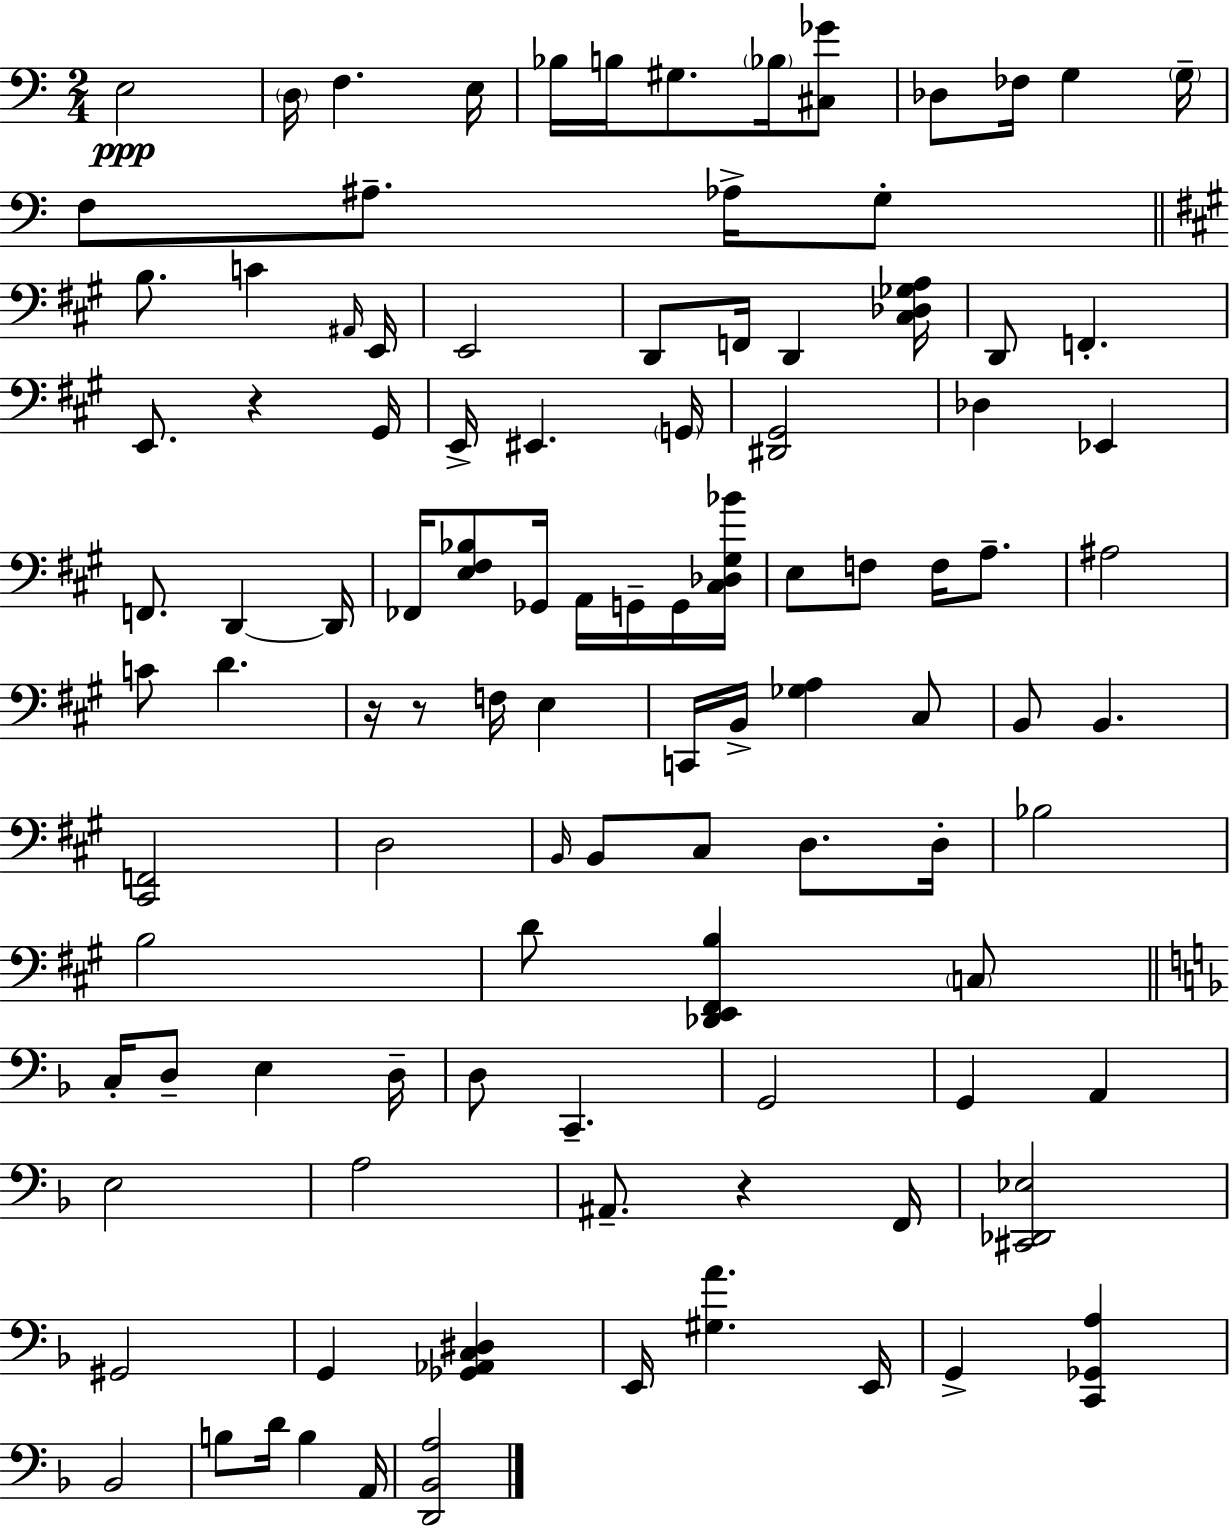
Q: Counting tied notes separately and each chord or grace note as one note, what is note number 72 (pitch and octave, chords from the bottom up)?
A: [Db2,E2,F#2,B3]